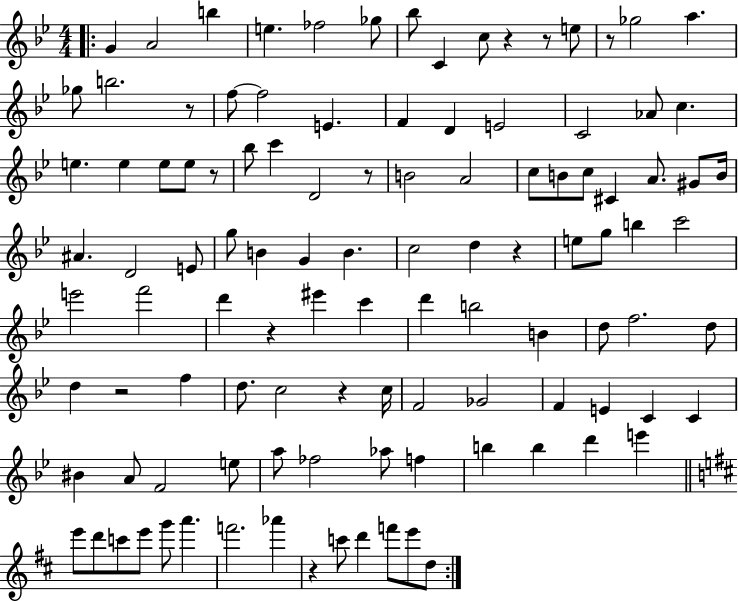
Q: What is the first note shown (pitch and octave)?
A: G4